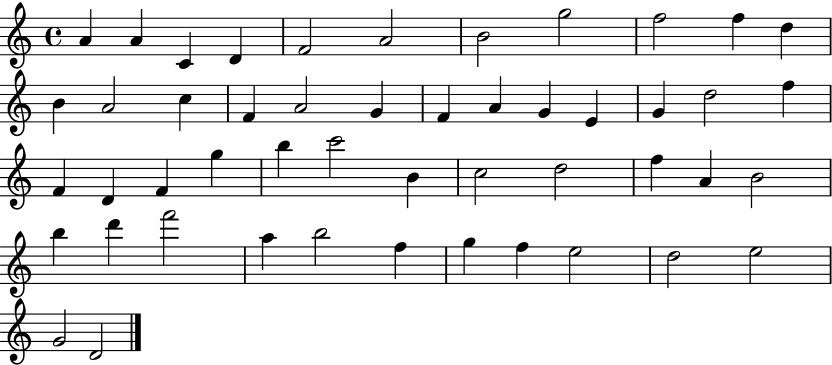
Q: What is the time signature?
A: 4/4